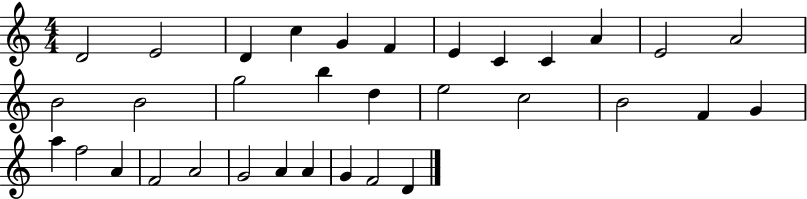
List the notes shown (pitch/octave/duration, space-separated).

D4/h E4/h D4/q C5/q G4/q F4/q E4/q C4/q C4/q A4/q E4/h A4/h B4/h B4/h G5/h B5/q D5/q E5/h C5/h B4/h F4/q G4/q A5/q F5/h A4/q F4/h A4/h G4/h A4/q A4/q G4/q F4/h D4/q